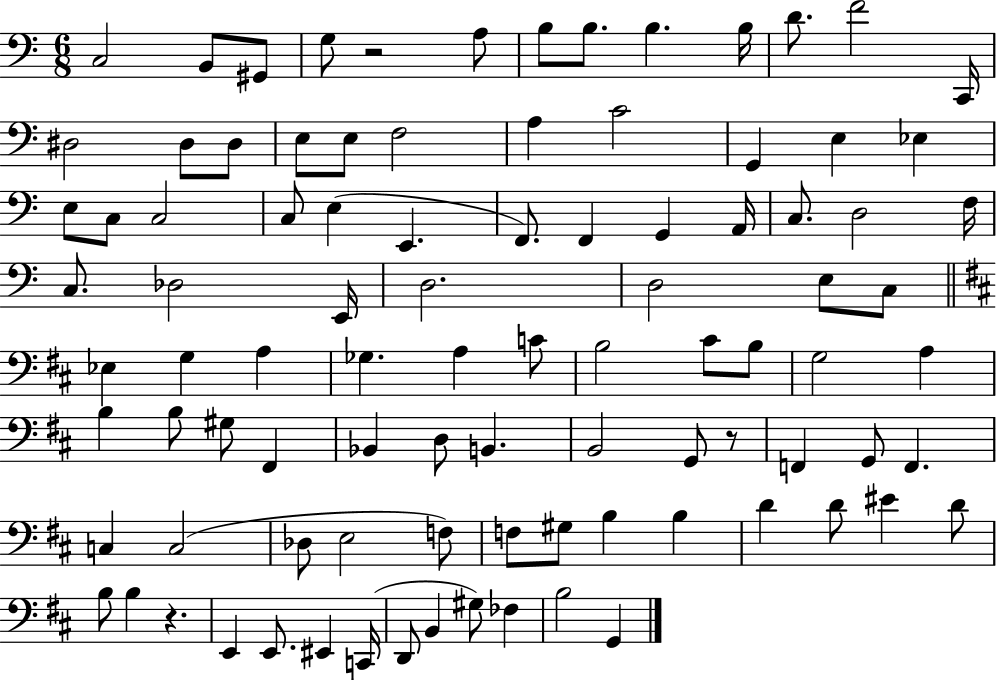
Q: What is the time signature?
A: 6/8